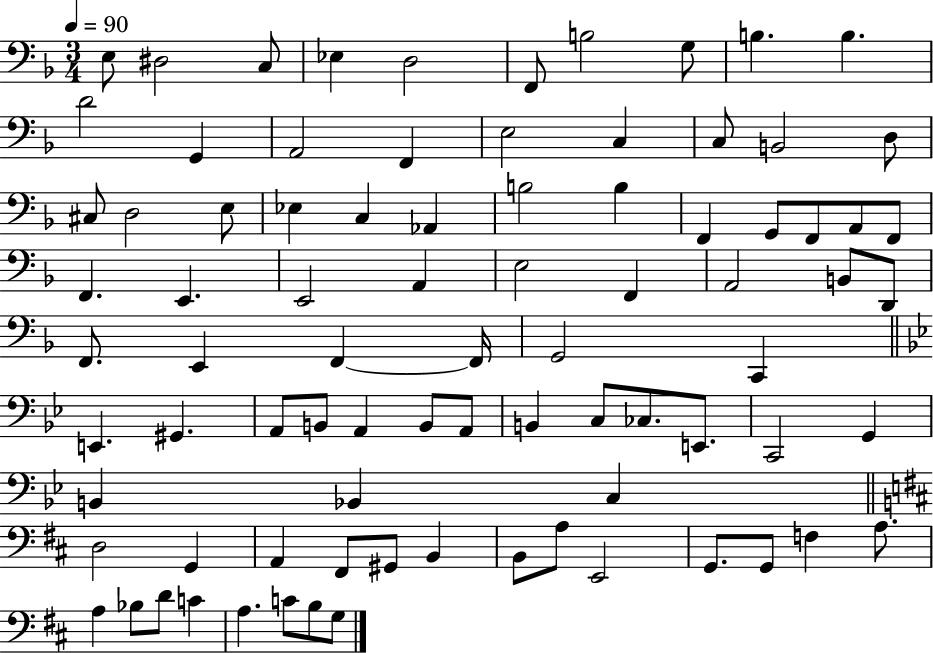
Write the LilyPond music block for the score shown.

{
  \clef bass
  \numericTimeSignature
  \time 3/4
  \key f \major
  \tempo 4 = 90
  e8 dis2 c8 | ees4 d2 | f,8 b2 g8 | b4. b4. | \break d'2 g,4 | a,2 f,4 | e2 c4 | c8 b,2 d8 | \break cis8 d2 e8 | ees4 c4 aes,4 | b2 b4 | f,4 g,8 f,8 a,8 f,8 | \break f,4. e,4. | e,2 a,4 | e2 f,4 | a,2 b,8 d,8 | \break f,8. e,4 f,4~ f,16 | g,2 c,4 | \bar "||" \break \key bes \major e,4. gis,4. | a,8 b,8 a,4 b,8 a,8 | b,4 c8 ces8. e,8. | c,2 g,4 | \break b,4 bes,4 c4 | \bar "||" \break \key b \minor d2 g,4 | a,4 fis,8 gis,8 b,4 | b,8 a8 e,2 | g,8. g,8 f4 a8. | \break a4 bes8 d'8 c'4 | a4. c'8 b8 g8 | \bar "|."
}